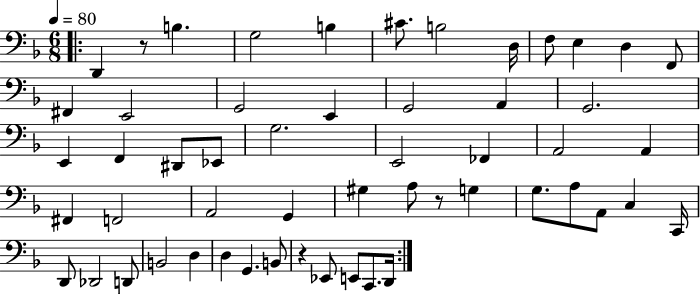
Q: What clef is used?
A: bass